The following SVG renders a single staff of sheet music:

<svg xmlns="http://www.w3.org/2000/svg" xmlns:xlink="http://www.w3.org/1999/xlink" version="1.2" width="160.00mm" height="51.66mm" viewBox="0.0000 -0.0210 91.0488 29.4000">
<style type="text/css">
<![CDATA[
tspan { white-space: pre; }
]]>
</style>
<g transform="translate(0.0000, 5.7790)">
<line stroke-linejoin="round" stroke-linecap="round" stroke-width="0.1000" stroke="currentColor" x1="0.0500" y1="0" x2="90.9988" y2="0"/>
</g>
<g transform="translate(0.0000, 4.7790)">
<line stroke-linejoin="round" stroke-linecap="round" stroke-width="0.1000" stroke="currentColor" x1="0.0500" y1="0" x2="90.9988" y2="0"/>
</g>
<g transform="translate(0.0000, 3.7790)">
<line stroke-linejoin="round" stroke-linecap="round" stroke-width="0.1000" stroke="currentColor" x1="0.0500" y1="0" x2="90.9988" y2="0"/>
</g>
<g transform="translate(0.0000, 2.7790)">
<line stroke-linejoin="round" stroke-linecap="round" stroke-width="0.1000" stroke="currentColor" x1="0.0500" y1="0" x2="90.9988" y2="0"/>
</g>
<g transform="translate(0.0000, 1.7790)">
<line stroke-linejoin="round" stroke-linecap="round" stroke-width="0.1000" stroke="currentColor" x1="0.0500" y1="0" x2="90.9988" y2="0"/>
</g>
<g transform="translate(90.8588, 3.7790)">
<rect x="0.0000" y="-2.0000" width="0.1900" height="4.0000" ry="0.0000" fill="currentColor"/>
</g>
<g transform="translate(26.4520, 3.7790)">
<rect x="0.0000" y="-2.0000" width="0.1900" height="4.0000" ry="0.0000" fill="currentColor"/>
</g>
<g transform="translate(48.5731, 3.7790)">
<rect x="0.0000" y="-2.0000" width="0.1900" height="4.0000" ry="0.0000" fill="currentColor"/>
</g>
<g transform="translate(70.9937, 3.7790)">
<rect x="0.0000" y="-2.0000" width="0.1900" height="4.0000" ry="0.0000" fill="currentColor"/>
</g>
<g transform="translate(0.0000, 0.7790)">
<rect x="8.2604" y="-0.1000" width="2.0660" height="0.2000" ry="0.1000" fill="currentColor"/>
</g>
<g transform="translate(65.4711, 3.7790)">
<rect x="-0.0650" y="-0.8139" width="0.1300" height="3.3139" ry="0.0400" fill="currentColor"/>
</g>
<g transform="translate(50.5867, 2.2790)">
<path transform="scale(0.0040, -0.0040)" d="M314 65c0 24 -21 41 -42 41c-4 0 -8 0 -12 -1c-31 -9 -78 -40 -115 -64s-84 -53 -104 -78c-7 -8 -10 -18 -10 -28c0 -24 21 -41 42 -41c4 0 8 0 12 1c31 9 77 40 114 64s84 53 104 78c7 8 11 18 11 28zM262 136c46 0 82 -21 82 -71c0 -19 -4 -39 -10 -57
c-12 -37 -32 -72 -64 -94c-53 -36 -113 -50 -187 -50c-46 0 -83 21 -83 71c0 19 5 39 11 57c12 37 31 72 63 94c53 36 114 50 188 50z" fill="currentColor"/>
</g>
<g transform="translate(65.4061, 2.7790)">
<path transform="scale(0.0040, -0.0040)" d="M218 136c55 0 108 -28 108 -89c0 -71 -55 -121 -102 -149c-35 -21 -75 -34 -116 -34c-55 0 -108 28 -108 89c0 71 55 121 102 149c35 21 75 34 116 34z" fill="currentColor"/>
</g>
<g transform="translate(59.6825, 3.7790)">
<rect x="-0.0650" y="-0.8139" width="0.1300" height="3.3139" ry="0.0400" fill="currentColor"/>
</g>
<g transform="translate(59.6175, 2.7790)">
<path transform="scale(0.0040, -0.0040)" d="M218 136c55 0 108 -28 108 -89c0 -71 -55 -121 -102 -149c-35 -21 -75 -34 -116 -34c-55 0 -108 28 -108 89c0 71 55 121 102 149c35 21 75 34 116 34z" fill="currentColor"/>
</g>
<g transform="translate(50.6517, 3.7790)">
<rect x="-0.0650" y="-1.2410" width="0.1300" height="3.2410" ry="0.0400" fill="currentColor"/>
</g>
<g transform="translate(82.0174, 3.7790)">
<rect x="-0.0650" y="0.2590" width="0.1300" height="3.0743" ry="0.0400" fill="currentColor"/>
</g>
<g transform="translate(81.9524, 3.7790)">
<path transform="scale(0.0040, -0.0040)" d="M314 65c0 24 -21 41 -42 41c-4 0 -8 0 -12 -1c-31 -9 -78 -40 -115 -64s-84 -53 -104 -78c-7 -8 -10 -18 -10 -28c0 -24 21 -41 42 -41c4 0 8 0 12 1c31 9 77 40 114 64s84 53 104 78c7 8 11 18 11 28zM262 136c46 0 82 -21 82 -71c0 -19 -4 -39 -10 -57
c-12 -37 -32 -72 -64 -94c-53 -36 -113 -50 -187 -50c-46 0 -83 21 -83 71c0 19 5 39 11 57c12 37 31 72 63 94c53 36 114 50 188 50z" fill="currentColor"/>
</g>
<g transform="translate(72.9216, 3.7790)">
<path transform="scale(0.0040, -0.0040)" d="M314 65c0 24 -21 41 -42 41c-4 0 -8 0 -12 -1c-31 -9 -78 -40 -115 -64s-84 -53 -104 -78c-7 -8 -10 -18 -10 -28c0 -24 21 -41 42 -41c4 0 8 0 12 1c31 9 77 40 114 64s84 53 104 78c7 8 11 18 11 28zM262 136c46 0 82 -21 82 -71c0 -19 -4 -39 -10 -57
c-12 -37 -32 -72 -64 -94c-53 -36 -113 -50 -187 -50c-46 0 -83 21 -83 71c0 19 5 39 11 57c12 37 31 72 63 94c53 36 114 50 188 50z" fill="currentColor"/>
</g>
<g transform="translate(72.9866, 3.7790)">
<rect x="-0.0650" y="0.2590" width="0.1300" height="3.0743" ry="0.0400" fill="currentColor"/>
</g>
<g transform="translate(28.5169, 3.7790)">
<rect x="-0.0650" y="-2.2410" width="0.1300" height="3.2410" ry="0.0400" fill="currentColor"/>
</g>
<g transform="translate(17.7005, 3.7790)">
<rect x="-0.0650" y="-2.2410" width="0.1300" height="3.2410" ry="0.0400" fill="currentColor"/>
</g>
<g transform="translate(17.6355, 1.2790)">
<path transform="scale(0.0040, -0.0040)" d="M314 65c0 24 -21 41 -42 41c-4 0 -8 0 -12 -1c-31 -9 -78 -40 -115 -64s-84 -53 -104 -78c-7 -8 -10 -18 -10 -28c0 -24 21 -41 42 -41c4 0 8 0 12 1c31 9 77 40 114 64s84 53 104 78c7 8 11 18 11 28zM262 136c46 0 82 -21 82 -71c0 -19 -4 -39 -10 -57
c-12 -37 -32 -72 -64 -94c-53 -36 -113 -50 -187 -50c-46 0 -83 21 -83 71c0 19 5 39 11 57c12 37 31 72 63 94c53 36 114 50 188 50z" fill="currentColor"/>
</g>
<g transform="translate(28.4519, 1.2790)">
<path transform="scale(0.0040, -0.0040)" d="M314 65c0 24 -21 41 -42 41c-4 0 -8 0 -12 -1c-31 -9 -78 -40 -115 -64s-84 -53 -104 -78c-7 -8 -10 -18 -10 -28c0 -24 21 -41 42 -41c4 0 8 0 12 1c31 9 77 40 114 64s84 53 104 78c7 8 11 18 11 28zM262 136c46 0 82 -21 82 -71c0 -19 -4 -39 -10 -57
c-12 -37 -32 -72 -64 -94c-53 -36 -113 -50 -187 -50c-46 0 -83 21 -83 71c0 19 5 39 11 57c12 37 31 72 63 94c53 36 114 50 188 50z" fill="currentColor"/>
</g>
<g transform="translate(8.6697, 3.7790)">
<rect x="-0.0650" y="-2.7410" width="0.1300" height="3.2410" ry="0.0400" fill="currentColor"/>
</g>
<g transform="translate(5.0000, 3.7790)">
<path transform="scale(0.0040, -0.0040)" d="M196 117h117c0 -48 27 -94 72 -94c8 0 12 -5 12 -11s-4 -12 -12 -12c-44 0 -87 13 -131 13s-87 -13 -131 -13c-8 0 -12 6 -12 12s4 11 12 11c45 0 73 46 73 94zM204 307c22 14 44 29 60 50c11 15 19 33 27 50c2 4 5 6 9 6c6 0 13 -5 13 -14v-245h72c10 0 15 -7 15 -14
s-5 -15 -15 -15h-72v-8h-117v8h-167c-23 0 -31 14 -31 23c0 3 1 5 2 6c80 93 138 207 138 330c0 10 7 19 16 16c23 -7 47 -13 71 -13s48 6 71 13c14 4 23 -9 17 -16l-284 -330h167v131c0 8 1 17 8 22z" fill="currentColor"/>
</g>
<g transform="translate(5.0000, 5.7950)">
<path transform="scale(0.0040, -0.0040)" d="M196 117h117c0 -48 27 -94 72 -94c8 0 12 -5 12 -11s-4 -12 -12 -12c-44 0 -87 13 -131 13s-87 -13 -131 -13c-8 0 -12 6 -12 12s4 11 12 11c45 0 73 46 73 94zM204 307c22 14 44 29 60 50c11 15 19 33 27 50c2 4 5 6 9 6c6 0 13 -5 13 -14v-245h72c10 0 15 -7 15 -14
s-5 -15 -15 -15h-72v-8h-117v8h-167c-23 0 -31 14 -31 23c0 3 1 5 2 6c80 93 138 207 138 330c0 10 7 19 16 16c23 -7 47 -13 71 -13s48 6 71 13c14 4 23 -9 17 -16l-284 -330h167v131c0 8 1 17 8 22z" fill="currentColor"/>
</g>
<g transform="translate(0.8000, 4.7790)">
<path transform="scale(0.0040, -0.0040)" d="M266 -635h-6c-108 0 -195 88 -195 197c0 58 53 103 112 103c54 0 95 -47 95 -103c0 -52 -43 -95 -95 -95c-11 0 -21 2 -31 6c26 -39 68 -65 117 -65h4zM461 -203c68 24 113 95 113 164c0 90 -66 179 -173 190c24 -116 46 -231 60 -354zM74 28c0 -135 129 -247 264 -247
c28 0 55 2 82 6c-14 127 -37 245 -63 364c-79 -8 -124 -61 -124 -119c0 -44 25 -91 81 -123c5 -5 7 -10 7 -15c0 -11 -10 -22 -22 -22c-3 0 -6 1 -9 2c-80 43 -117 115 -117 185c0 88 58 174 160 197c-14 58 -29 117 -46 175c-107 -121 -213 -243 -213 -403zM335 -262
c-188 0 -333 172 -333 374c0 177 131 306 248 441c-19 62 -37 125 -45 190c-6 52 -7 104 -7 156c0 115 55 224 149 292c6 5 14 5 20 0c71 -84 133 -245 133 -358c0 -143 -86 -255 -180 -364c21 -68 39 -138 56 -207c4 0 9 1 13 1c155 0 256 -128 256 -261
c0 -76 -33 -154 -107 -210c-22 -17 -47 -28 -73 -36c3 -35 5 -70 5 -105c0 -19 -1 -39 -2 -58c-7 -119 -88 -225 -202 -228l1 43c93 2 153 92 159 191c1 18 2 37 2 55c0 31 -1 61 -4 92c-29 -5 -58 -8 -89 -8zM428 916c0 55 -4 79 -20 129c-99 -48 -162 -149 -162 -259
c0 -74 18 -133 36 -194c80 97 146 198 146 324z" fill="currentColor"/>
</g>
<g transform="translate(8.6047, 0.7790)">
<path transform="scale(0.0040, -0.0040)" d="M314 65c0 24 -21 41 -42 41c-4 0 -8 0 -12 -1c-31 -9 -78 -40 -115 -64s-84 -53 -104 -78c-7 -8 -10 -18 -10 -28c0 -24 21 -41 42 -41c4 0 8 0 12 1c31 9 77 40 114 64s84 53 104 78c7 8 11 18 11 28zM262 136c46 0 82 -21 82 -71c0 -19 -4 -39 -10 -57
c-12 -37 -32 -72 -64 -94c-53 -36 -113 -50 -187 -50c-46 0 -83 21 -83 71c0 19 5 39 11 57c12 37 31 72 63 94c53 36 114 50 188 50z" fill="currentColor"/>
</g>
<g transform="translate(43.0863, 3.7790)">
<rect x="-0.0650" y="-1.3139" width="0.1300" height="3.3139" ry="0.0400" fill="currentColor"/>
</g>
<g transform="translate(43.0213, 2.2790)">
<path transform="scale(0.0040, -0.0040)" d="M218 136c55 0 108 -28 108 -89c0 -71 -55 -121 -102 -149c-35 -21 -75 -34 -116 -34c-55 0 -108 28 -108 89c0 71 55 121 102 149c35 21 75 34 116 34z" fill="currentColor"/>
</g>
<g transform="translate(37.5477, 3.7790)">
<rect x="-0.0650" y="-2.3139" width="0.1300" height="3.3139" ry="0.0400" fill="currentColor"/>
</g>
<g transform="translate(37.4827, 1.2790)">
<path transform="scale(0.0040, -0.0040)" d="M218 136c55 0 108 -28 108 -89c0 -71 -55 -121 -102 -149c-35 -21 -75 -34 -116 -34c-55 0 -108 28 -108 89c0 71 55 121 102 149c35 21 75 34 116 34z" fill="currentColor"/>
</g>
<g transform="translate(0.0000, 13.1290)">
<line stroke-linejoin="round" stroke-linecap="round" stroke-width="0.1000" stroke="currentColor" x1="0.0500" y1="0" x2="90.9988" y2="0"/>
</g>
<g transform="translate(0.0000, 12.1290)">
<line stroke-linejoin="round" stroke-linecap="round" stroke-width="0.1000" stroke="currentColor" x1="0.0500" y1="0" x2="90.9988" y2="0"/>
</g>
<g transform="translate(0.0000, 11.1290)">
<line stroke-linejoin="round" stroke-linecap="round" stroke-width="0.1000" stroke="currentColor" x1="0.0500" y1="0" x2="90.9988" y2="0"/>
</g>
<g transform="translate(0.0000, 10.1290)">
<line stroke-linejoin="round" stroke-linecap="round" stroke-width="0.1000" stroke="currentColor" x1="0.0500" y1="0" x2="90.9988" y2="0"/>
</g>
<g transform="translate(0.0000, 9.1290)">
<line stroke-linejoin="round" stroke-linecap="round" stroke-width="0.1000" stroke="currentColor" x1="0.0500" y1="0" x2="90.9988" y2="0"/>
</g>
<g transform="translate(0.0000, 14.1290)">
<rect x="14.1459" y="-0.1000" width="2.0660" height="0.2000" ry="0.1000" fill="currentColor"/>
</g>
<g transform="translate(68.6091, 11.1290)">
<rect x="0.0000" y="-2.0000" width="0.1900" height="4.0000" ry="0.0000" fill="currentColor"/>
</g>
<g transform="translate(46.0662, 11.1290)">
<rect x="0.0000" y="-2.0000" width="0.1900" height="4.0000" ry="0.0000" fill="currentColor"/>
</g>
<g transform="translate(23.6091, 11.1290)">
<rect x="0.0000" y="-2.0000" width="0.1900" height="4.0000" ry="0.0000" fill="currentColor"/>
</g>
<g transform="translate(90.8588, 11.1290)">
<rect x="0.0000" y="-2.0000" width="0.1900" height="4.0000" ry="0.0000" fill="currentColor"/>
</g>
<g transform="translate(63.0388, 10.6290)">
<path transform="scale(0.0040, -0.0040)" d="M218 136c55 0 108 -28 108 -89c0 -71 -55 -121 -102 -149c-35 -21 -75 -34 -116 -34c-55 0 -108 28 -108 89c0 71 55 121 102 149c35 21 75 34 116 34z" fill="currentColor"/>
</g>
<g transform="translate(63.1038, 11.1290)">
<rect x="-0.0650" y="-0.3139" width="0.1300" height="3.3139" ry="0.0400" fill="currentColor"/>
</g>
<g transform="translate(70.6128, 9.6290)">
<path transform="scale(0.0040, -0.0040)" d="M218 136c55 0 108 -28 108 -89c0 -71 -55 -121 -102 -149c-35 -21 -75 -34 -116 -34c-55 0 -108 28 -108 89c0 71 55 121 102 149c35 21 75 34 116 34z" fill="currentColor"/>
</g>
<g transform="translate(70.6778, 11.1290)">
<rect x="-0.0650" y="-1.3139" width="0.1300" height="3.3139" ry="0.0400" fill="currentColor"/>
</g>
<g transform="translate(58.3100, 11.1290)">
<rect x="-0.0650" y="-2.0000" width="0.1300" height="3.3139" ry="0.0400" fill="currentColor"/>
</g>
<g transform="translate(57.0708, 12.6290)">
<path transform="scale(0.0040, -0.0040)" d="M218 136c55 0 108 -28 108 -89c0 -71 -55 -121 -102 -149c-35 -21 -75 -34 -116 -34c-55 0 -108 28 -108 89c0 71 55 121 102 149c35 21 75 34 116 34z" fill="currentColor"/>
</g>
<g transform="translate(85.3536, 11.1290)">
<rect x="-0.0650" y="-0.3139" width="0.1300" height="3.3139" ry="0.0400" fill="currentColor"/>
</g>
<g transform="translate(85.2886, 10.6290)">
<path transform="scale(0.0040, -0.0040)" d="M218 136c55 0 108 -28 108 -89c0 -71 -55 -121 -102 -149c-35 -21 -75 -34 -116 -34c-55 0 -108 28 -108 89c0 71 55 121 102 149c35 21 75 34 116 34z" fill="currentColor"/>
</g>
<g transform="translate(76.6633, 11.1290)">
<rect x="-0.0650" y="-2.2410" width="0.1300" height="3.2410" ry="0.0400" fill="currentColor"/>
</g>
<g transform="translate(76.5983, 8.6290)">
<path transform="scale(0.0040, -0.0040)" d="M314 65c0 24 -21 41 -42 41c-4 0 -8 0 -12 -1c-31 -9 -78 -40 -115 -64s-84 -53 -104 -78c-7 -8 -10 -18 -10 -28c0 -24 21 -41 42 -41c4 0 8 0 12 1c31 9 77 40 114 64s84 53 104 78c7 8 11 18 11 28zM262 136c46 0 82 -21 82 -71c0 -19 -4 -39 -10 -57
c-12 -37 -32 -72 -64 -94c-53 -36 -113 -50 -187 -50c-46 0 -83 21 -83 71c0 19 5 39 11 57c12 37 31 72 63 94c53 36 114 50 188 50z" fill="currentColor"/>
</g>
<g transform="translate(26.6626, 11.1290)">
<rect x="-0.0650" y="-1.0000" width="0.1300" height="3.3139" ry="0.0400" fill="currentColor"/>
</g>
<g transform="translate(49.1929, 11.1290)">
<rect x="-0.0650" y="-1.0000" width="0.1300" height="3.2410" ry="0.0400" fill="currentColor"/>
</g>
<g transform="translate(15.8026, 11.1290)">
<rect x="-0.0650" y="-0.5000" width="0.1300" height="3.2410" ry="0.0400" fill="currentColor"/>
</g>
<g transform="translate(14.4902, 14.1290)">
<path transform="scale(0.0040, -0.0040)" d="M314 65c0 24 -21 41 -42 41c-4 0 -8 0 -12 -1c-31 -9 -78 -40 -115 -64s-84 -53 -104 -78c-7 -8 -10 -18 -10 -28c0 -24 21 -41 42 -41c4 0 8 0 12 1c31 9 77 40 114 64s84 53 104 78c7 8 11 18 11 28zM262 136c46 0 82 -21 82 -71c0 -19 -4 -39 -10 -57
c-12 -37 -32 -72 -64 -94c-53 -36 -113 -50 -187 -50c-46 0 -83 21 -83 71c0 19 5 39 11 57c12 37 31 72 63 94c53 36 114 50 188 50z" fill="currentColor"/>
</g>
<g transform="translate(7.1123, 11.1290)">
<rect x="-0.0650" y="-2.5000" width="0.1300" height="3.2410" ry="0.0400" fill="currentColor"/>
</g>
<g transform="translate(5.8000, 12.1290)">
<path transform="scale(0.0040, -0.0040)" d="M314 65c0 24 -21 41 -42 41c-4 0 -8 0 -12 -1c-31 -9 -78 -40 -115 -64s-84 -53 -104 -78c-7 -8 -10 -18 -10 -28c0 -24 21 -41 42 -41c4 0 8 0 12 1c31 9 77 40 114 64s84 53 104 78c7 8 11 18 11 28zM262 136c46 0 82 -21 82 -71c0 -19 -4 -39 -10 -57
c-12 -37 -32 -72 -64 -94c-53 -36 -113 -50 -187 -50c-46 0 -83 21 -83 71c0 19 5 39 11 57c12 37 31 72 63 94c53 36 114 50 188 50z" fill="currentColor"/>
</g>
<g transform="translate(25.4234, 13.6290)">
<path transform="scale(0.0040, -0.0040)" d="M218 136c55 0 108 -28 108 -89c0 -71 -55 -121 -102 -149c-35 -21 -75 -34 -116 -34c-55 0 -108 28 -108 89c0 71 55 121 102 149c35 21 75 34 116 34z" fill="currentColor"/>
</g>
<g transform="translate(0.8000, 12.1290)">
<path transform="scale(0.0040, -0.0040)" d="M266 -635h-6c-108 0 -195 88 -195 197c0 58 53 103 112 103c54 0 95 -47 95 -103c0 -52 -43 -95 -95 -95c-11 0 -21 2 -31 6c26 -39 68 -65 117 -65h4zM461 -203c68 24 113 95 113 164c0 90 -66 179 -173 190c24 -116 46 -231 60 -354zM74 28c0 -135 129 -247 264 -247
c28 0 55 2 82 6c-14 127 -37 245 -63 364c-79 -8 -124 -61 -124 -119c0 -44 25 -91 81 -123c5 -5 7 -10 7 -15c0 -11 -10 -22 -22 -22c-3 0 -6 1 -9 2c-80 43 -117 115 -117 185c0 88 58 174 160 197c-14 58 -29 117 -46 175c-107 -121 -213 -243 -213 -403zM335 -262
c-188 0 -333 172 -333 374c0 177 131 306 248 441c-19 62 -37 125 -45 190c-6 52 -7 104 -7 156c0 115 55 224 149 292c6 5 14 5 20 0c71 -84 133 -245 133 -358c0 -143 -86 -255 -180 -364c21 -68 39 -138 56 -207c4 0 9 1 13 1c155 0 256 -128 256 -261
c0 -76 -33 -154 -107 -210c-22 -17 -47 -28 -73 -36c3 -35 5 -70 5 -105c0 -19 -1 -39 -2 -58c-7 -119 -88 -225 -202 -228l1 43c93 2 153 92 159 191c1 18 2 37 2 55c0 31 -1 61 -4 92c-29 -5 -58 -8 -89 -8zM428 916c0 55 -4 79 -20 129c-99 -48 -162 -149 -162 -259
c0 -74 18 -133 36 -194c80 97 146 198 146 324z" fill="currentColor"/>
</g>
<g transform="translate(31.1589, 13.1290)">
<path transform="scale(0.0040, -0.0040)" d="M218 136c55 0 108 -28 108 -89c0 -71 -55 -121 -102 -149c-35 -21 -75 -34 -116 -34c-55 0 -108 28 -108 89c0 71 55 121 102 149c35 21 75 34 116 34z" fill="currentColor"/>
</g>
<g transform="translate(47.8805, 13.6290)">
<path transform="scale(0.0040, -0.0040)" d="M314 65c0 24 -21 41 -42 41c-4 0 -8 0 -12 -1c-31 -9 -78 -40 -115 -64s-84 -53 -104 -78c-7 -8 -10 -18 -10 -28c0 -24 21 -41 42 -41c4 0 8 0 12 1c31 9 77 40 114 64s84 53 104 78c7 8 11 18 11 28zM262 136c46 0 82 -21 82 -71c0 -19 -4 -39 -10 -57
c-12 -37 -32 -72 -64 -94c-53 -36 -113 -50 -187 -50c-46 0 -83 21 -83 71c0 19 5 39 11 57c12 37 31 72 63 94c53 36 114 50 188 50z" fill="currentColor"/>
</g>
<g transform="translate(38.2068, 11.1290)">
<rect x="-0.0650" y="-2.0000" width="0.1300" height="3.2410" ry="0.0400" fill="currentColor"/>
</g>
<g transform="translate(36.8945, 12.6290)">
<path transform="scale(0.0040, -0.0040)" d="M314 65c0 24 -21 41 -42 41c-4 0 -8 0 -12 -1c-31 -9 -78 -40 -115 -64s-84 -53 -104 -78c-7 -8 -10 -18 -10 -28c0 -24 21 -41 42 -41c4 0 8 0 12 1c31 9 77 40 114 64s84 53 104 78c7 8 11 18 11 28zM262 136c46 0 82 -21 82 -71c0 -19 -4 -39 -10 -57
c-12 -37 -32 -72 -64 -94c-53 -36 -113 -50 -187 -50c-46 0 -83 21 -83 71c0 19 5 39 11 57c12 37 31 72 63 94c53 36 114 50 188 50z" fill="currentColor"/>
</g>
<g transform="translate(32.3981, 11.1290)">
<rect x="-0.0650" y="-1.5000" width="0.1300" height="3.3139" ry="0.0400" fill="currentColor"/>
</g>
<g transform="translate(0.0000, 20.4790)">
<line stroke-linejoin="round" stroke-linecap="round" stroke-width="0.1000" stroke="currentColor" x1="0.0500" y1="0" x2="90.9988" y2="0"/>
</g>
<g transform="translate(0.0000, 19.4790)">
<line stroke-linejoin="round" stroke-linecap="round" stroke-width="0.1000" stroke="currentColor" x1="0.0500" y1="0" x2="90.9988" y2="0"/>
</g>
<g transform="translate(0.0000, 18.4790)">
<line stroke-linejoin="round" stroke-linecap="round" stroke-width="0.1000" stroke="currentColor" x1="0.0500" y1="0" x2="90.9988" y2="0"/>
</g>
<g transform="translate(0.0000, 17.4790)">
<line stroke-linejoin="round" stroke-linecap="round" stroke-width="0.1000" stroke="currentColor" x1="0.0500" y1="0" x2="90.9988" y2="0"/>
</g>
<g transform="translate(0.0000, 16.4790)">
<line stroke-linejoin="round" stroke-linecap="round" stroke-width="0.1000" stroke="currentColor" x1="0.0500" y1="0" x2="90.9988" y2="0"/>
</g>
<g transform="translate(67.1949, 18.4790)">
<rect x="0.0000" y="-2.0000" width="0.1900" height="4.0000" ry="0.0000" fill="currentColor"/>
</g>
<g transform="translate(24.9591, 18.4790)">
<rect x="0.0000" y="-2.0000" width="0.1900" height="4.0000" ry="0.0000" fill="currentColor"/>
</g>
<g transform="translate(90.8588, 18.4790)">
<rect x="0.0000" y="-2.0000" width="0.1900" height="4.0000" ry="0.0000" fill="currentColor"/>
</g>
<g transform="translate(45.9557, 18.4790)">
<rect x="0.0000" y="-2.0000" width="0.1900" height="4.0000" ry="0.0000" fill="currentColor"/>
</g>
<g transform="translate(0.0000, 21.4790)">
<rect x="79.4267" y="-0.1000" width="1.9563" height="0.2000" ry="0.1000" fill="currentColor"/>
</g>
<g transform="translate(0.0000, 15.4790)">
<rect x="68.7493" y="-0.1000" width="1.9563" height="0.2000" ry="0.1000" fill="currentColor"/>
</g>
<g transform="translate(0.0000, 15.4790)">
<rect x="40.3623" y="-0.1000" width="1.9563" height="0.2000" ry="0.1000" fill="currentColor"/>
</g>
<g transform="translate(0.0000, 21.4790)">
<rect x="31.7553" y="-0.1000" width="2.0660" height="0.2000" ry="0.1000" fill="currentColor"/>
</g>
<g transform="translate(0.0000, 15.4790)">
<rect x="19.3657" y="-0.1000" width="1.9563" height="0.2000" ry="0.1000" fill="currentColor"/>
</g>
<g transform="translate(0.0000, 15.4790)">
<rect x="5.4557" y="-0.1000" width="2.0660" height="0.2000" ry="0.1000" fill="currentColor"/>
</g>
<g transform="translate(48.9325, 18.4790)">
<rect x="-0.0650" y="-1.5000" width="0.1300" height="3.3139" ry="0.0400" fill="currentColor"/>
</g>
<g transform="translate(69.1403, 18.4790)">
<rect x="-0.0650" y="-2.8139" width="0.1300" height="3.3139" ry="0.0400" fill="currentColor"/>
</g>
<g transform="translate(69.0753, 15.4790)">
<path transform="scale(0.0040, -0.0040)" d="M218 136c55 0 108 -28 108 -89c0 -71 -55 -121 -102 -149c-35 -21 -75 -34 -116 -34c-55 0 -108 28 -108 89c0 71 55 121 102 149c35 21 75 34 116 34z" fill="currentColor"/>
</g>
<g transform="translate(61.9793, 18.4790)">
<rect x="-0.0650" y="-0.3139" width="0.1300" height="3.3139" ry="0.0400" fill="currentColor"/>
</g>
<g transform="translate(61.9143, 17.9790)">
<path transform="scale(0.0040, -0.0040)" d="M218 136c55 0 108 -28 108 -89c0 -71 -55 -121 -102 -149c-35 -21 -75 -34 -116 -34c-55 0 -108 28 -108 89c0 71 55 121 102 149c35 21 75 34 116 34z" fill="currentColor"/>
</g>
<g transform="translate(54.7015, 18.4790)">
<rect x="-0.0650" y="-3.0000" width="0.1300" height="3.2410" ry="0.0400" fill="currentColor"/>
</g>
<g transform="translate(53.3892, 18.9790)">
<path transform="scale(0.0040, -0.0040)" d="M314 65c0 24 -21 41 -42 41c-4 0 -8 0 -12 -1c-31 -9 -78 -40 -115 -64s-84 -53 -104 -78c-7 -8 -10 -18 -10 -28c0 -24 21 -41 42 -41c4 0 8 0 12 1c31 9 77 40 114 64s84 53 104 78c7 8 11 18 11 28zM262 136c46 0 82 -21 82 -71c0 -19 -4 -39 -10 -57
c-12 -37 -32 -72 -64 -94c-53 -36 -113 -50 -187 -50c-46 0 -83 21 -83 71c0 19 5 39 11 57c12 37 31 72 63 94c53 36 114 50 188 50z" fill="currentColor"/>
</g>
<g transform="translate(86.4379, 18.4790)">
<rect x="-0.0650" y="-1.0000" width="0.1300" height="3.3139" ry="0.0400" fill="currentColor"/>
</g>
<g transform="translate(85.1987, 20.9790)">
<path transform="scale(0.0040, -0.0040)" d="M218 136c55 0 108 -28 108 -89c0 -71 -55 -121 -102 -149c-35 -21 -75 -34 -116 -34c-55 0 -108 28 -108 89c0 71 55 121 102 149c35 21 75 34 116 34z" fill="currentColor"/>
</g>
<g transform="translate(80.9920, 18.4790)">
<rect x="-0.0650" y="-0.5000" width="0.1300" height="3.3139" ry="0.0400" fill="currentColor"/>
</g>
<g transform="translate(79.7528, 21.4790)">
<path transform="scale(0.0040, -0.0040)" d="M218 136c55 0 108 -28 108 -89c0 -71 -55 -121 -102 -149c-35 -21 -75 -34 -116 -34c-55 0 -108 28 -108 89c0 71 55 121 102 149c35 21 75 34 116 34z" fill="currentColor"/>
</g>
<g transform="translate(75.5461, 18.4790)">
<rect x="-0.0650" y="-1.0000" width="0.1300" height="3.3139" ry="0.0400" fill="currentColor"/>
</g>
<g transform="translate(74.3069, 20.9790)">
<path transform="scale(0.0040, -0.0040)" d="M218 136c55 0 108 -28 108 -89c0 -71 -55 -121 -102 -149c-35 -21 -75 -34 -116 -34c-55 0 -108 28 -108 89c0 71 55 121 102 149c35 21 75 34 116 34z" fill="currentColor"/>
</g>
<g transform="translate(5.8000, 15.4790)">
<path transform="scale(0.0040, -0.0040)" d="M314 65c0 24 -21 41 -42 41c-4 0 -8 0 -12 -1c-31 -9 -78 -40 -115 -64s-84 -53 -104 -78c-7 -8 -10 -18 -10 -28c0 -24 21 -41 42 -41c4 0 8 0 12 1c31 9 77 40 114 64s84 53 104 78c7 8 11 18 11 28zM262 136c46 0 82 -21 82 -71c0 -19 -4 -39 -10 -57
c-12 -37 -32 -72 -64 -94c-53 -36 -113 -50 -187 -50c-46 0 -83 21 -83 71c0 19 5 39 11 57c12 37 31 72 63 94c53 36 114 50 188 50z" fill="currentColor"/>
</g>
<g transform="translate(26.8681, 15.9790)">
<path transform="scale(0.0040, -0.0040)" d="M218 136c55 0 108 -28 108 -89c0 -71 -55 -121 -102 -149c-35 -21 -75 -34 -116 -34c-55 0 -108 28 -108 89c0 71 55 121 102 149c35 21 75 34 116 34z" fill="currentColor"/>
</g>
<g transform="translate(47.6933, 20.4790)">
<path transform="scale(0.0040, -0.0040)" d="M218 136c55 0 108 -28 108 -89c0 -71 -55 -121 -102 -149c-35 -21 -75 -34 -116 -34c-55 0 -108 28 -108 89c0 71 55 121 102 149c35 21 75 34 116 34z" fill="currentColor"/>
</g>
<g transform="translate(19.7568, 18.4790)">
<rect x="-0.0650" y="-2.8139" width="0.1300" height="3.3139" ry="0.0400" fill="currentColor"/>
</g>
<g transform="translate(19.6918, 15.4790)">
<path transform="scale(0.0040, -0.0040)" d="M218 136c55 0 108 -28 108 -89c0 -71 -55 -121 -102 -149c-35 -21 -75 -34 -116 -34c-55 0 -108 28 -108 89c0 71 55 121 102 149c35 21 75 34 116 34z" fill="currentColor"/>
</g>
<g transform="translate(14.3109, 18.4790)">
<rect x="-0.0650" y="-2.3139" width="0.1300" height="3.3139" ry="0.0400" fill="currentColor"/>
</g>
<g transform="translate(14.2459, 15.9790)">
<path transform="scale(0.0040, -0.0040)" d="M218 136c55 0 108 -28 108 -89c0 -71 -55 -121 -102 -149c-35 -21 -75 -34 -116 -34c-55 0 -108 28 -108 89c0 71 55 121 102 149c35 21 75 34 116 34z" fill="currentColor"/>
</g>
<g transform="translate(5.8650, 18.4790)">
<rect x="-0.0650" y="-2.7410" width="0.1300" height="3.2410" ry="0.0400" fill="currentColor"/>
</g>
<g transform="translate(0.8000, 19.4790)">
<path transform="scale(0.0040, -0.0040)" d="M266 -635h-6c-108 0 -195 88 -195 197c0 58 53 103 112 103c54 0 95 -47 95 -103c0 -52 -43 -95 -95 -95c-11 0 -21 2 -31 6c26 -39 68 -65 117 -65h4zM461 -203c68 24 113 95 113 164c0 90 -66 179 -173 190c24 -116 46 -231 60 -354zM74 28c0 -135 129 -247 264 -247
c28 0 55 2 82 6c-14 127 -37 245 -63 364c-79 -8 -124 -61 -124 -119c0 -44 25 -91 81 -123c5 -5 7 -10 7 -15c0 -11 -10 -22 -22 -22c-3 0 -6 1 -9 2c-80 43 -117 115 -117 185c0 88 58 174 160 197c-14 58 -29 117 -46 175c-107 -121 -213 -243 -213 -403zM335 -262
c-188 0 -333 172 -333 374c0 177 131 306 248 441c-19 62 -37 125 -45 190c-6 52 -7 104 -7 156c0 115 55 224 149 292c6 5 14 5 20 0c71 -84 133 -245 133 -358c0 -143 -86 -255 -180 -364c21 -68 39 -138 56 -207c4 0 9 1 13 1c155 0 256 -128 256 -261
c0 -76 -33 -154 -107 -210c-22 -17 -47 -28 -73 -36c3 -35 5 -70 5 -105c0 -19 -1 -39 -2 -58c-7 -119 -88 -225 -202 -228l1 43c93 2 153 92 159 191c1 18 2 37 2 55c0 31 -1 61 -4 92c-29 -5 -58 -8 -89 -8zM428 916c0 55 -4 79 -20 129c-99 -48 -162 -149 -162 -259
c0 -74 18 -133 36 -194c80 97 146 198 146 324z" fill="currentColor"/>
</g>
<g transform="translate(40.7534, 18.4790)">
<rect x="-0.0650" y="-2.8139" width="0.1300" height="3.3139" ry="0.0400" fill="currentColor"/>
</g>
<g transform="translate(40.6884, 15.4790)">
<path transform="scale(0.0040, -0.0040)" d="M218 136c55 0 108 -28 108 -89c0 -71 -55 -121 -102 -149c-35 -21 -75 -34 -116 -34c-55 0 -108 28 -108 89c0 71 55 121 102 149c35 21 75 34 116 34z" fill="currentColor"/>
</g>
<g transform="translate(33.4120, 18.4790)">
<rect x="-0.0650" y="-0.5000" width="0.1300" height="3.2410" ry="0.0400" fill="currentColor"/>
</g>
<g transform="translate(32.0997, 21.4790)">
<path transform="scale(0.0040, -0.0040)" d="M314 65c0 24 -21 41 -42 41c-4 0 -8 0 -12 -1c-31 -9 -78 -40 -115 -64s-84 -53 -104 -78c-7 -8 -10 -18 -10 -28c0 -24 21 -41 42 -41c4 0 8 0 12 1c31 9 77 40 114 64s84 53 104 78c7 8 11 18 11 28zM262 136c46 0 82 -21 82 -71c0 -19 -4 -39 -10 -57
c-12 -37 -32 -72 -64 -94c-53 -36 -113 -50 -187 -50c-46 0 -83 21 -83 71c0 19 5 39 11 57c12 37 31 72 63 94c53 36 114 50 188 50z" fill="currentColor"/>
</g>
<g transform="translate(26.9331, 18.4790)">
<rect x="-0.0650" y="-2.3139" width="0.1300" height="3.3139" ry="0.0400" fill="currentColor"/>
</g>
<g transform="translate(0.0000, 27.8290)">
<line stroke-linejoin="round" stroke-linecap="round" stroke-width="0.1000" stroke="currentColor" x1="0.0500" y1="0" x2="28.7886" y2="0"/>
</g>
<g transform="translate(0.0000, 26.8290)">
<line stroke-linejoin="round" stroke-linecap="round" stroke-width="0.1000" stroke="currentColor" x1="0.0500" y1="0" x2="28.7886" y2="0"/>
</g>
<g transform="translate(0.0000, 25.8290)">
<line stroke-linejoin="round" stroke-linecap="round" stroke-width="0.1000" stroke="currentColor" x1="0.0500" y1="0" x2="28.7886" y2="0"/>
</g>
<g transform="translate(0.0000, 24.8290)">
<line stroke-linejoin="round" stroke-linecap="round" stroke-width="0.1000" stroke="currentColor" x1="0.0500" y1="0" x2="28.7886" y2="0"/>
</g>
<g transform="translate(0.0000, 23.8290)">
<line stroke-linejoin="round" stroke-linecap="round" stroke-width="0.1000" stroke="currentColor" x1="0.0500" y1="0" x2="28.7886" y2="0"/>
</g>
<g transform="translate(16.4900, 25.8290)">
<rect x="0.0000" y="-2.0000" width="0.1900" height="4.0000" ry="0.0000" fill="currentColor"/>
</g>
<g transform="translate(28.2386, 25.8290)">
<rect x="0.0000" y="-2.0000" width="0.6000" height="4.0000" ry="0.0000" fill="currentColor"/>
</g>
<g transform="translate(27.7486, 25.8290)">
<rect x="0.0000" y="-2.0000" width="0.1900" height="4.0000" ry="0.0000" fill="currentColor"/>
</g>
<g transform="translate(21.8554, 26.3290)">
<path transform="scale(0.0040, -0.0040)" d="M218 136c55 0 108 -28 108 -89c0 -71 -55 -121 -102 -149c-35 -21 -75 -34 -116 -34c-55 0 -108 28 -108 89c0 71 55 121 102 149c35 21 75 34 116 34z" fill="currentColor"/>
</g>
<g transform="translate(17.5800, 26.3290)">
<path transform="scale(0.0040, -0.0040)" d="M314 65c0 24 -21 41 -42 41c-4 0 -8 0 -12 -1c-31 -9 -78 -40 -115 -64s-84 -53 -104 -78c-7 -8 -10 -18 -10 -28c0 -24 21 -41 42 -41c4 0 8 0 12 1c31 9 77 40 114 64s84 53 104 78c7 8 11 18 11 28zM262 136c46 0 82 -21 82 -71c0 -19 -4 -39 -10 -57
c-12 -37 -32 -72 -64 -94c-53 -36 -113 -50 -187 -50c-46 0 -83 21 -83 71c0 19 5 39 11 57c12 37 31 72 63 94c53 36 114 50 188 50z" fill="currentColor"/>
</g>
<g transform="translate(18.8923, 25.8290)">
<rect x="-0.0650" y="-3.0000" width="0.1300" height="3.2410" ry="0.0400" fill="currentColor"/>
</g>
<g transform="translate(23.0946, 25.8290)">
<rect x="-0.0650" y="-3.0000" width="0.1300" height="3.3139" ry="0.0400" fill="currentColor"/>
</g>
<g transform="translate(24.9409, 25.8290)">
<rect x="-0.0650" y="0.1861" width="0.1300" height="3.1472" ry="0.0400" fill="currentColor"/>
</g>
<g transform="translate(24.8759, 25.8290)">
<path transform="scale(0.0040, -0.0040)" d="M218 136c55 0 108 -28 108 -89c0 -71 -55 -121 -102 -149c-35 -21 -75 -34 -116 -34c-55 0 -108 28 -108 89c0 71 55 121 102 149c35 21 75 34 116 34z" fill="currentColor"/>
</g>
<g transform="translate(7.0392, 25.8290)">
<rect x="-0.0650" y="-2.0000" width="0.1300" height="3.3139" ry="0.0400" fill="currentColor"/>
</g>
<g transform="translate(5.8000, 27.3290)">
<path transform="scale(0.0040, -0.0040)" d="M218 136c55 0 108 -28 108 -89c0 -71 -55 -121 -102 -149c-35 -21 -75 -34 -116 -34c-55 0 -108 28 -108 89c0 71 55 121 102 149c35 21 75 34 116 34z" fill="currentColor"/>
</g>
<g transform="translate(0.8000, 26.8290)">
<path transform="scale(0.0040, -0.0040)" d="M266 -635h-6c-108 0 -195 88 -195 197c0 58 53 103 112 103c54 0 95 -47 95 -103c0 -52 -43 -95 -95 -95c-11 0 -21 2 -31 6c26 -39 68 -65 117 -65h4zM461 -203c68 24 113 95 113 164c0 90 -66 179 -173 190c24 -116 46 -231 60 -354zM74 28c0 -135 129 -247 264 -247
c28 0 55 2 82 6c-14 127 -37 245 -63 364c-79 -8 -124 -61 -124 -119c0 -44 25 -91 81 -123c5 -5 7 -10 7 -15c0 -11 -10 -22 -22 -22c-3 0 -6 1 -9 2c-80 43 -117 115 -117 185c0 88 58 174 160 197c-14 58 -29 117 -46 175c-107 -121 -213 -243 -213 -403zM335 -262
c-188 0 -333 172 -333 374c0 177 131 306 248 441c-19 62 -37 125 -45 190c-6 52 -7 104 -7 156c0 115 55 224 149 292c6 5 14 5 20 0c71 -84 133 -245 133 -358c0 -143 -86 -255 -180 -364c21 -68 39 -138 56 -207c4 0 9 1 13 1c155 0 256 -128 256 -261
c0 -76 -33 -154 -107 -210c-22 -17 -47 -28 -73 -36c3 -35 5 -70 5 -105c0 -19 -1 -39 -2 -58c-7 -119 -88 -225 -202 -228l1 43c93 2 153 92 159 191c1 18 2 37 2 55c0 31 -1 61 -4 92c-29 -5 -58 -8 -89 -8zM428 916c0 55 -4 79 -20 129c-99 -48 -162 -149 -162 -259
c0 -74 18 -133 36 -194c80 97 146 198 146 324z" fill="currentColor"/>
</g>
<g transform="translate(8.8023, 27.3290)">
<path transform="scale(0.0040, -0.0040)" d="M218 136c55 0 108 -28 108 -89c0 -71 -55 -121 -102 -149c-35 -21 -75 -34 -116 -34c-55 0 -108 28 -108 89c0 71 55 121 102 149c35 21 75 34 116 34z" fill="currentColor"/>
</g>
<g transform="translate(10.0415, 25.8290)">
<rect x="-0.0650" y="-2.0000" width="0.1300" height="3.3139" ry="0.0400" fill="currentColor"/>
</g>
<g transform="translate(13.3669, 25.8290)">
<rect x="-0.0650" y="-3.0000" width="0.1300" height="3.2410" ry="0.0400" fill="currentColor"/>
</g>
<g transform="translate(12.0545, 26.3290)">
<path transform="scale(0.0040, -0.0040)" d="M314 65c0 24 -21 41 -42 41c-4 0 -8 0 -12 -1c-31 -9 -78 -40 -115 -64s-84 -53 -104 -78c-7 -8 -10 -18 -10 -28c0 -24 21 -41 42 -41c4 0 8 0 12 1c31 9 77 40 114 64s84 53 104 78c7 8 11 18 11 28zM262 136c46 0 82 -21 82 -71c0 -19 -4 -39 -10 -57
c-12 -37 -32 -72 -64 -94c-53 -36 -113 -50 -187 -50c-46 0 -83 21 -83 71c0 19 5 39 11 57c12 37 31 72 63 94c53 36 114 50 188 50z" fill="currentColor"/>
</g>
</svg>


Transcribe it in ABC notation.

X:1
T:
M:4/4
L:1/8
K:C
a4 g4 | g4 g2 e2 | e4 d2 d2 | B4 B4 |
G4 C4 | D2 E2 F4 | D4 F2 c2 | e2 g4 c2 |
a4 g2 a2 | g2 C4 a2 | E2 A4 c2 | a2 D2 C2 D2 |
F2 F2 A4 | A4 A2 B2 |]